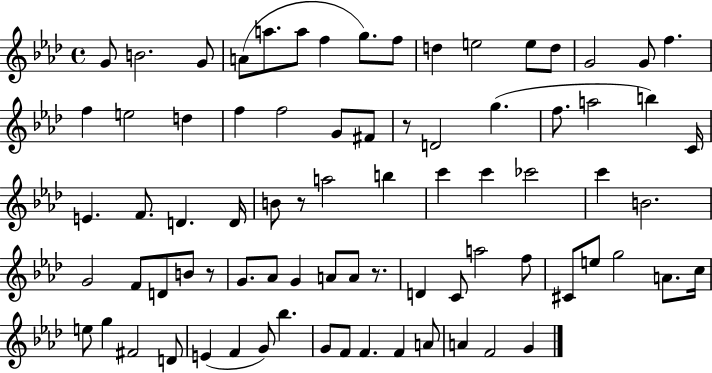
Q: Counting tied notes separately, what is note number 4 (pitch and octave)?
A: A4